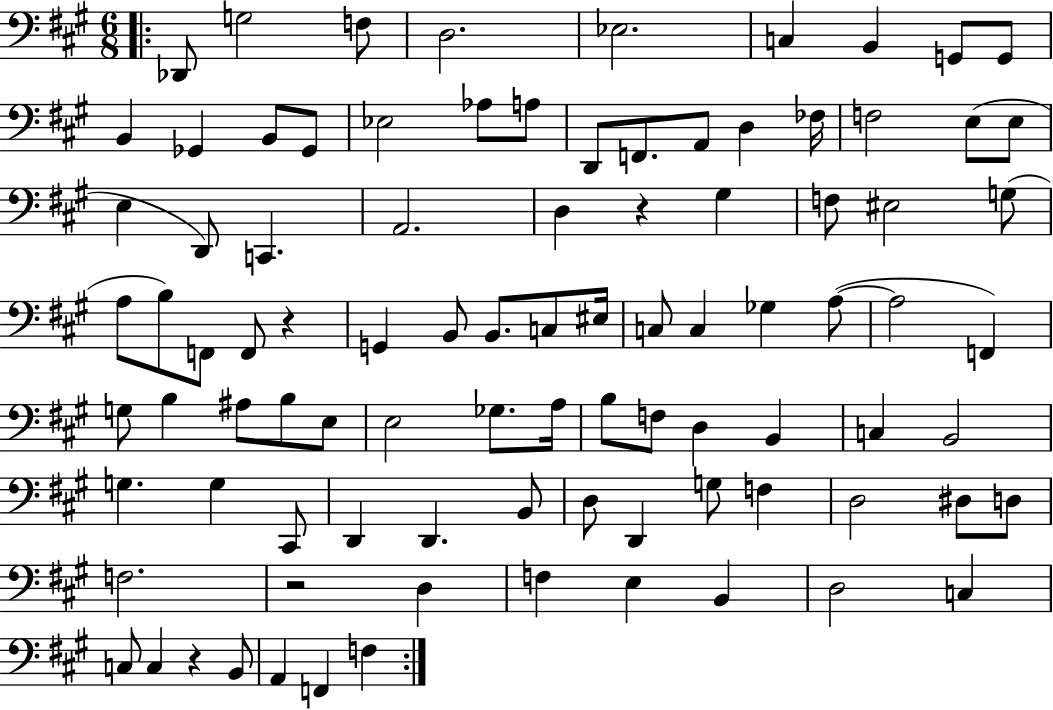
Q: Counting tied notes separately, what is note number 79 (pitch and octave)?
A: E3